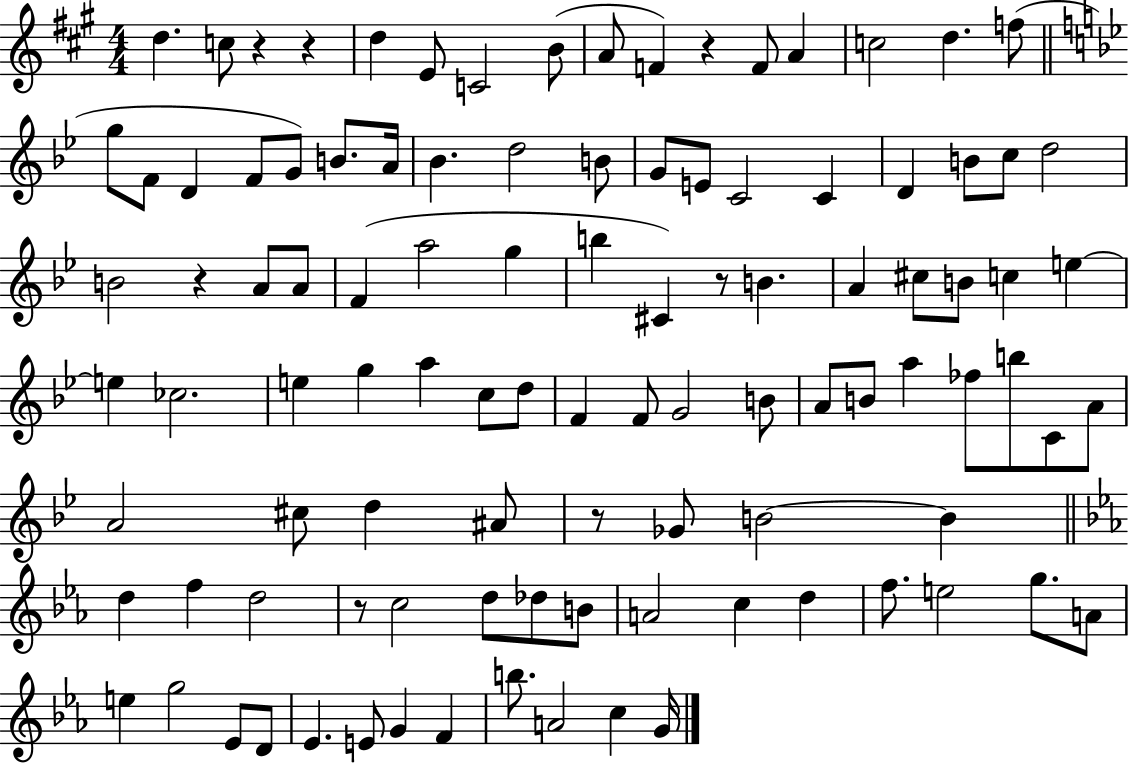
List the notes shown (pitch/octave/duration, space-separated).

D5/q. C5/e R/q R/q D5/q E4/e C4/h B4/e A4/e F4/q R/q F4/e A4/q C5/h D5/q. F5/e G5/e F4/e D4/q F4/e G4/e B4/e. A4/s Bb4/q. D5/h B4/e G4/e E4/e C4/h C4/q D4/q B4/e C5/e D5/h B4/h R/q A4/e A4/e F4/q A5/h G5/q B5/q C#4/q R/e B4/q. A4/q C#5/e B4/e C5/q E5/q E5/q Cb5/h. E5/q G5/q A5/q C5/e D5/e F4/q F4/e G4/h B4/e A4/e B4/e A5/q Fb5/e B5/e C4/e A4/e A4/h C#5/e D5/q A#4/e R/e Gb4/e B4/h B4/q D5/q F5/q D5/h R/e C5/h D5/e Db5/e B4/e A4/h C5/q D5/q F5/e. E5/h G5/e. A4/e E5/q G5/h Eb4/e D4/e Eb4/q. E4/e G4/q F4/q B5/e. A4/h C5/q G4/s